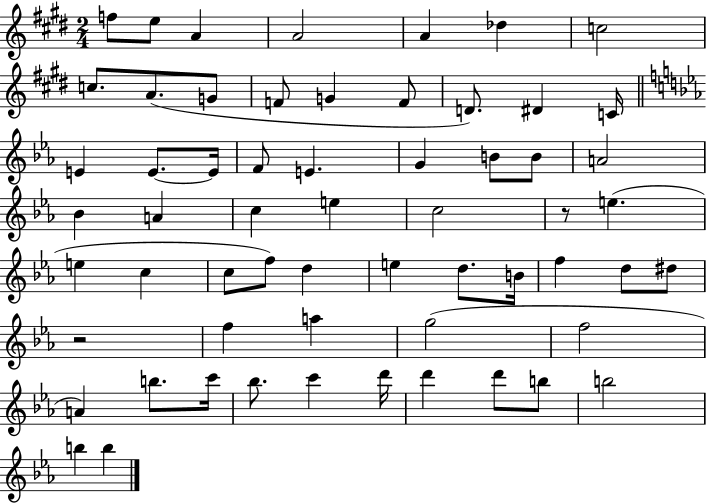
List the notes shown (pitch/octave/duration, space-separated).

F5/e E5/e A4/q A4/h A4/q Db5/q C5/h C5/e. A4/e. G4/e F4/e G4/q F4/e D4/e. D#4/q C4/s E4/q E4/e. E4/s F4/e E4/q. G4/q B4/e B4/e A4/h Bb4/q A4/q C5/q E5/q C5/h R/e E5/q. E5/q C5/q C5/e F5/e D5/q E5/q D5/e. B4/s F5/q D5/e D#5/e R/h F5/q A5/q G5/h F5/h A4/q B5/e. C6/s Bb5/e. C6/q D6/s D6/q D6/e B5/e B5/h B5/q B5/q